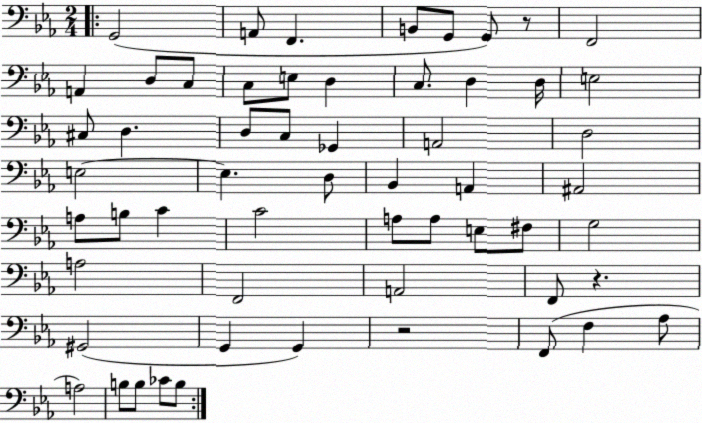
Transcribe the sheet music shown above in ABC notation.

X:1
T:
M:2/4
L:1/8
K:Eb clef=bass
|: (G,,4 | =A,, F,,3 | =B,, G,, G,,) z | F,,4 |
=A,,2 D, C, | C, =E, D,2 | C,3/2 D,2 D,/2 | =E,4 |
^C, D,3 | D, C, _G,,2 | =A,,4 | D,4 |
=E,4- | =E,3 D, | B,,2 =A,,2 | ^A,,4 |
=A, =B, C2 | C4 | =A, =A, =E, ^F, | G,4 |
=A,4 | F,,4 | =A,,4 | F,, z3 |
(^G,,4 | G,,2 G,,2) | z4 | (F,, F,2 A, |
=A,4) | =B, =B, _C =B, :|